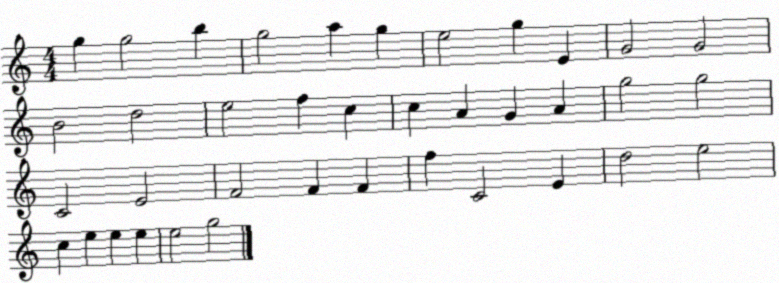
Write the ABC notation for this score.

X:1
T:
M:4/4
L:1/8
K:C
g2 g4 b2 | g4 a2 g2 | e4 g2 E2 | G4 G4 |
B4 d4 | e4 f2 c2 | c2 A2 G2 A2 | g4 g4 |
C4 E4 | F4 F2 F2 | f2 C4 E2 | d4 e4 |
c2 e2 e2 e2 | e4 g4 |]